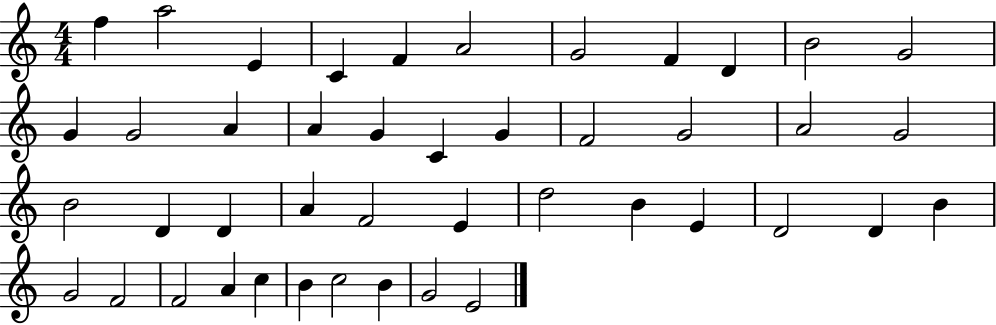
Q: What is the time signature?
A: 4/4